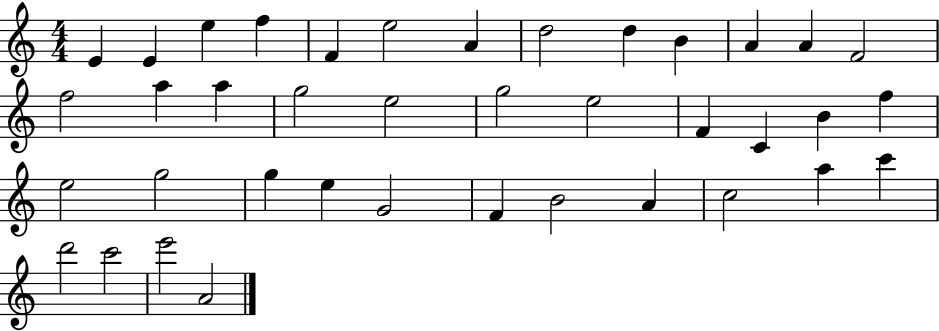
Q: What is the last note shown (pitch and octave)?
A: A4